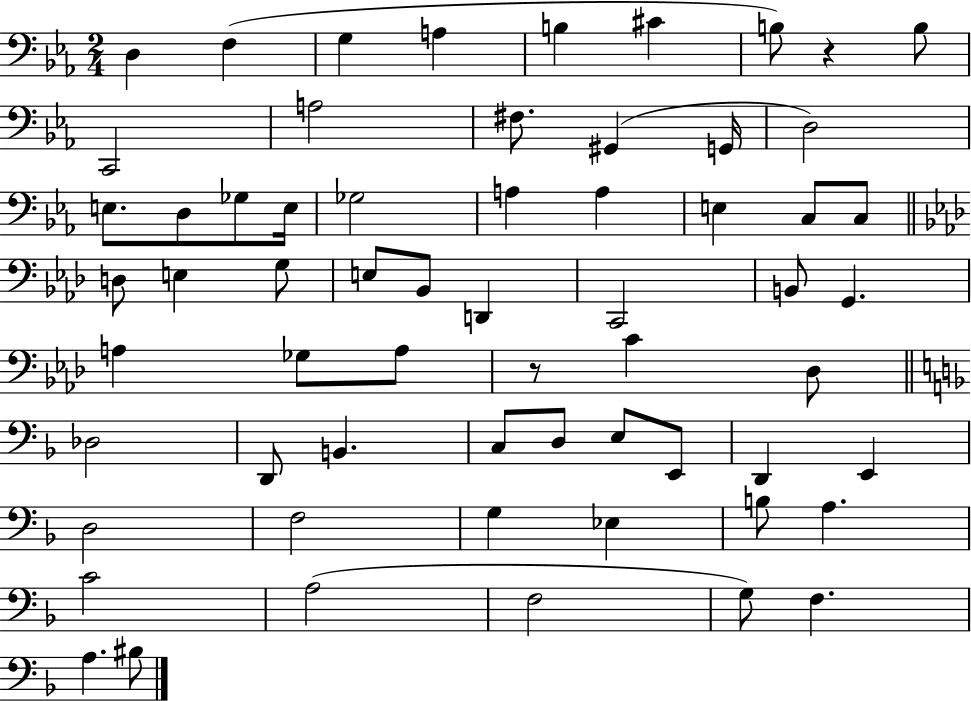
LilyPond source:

{
  \clef bass
  \numericTimeSignature
  \time 2/4
  \key ees \major
  d4 f4( | g4 a4 | b4 cis'4 | b8) r4 b8 | \break c,2 | a2 | fis8. gis,4( g,16 | d2) | \break e8. d8 ges8 e16 | ges2 | a4 a4 | e4 c8 c8 | \break \bar "||" \break \key aes \major d8 e4 g8 | e8 bes,8 d,4 | c,2 | b,8 g,4. | \break a4 ges8 a8 | r8 c'4 des8 | \bar "||" \break \key d \minor des2 | d,8 b,4. | c8 d8 e8 e,8 | d,4 e,4 | \break d2 | f2 | g4 ees4 | b8 a4. | \break c'2 | a2( | f2 | g8) f4. | \break a4. bis8 | \bar "|."
}